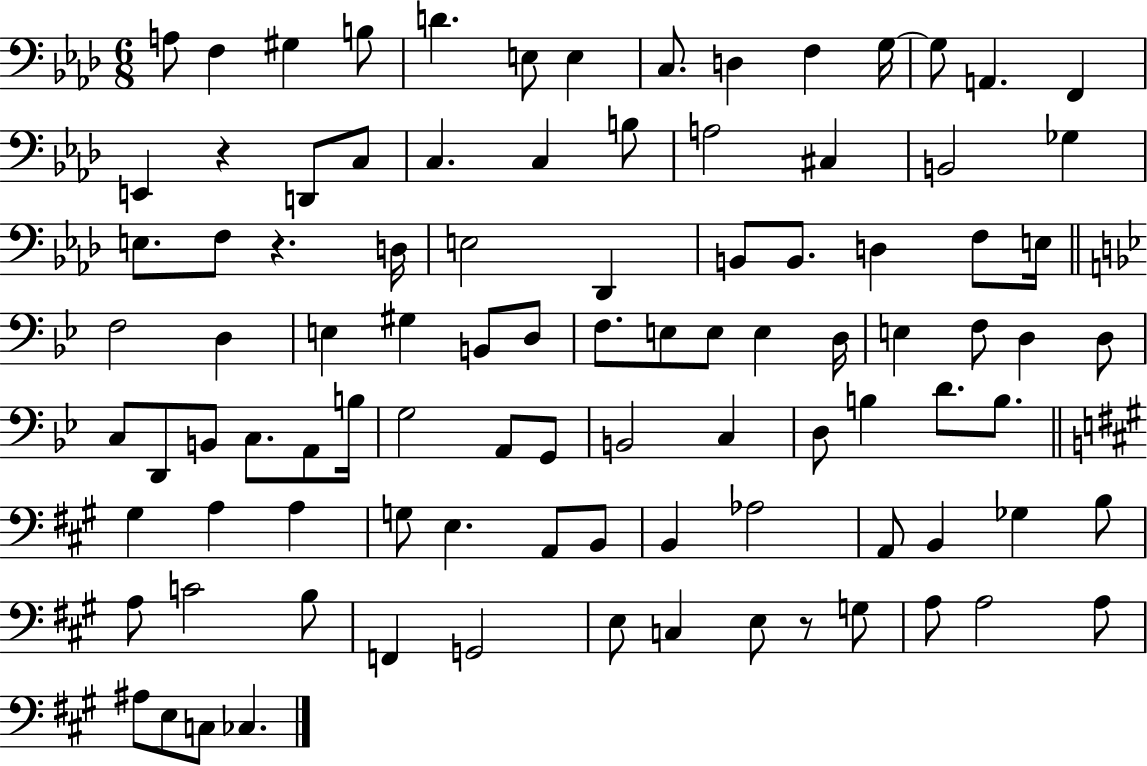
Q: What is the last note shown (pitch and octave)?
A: Cb3